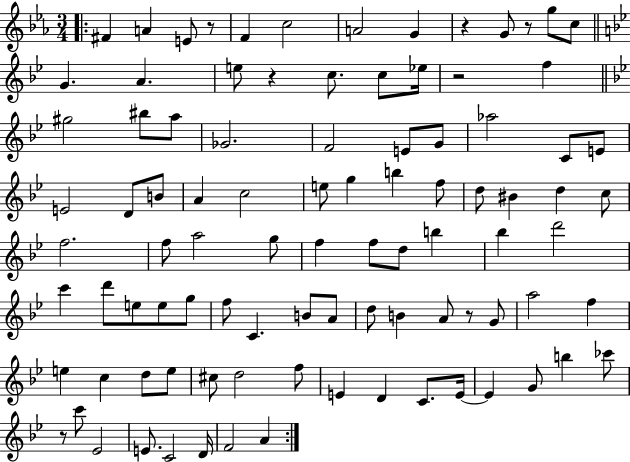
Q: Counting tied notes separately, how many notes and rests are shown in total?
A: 94